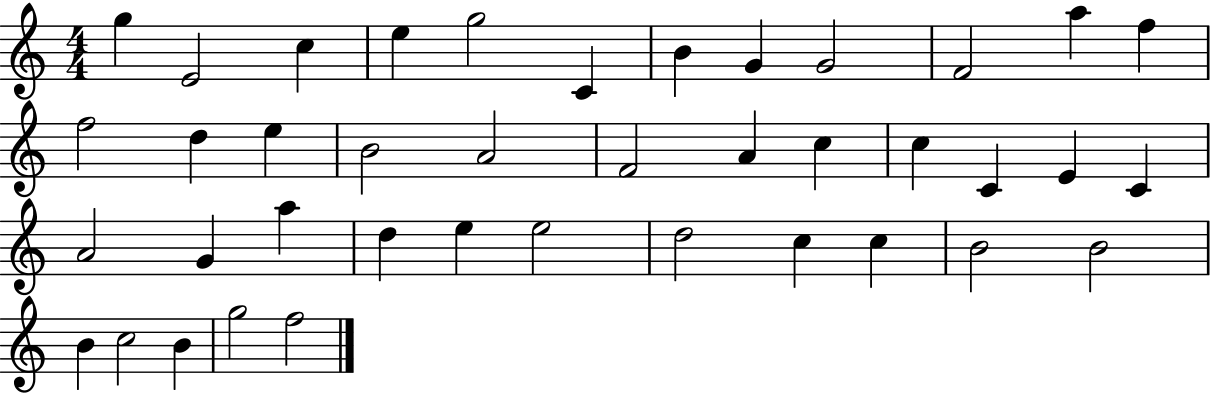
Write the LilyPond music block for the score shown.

{
  \clef treble
  \numericTimeSignature
  \time 4/4
  \key c \major
  g''4 e'2 c''4 | e''4 g''2 c'4 | b'4 g'4 g'2 | f'2 a''4 f''4 | \break f''2 d''4 e''4 | b'2 a'2 | f'2 a'4 c''4 | c''4 c'4 e'4 c'4 | \break a'2 g'4 a''4 | d''4 e''4 e''2 | d''2 c''4 c''4 | b'2 b'2 | \break b'4 c''2 b'4 | g''2 f''2 | \bar "|."
}